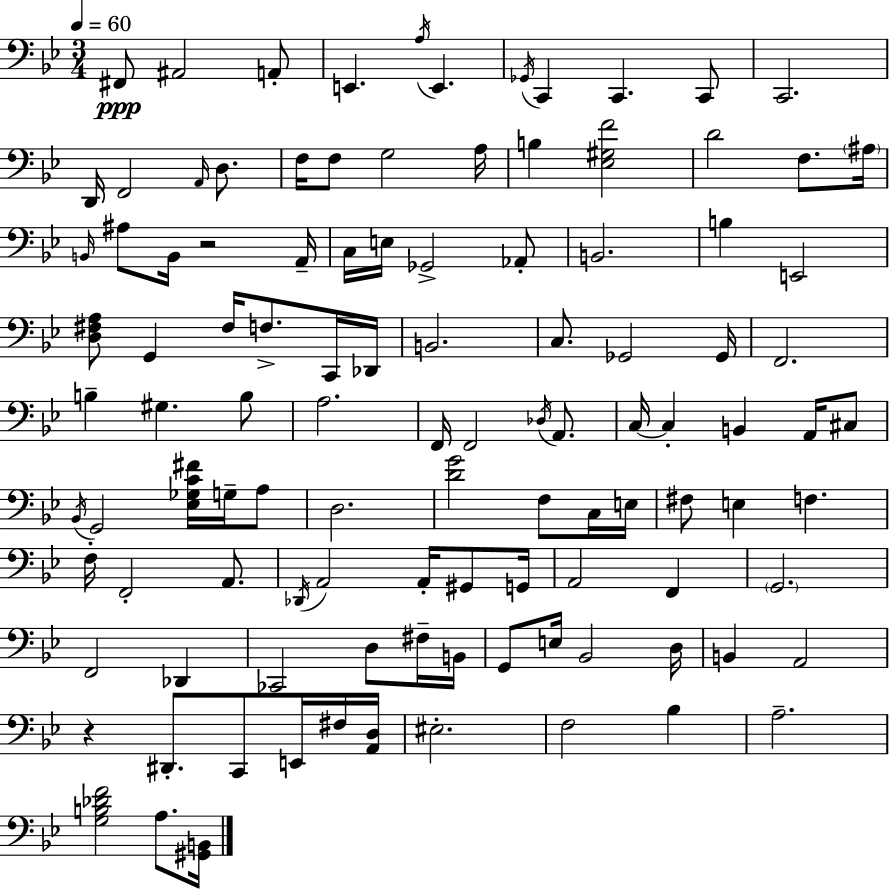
F#2/e A#2/h A2/e E2/q. {A3/s} E2/q. {Gb2/s} C2/q C2/q. C2/e C2/h. D2/s F2/h {A2/s} D3/e. F3/s F3/e G3/h A3/s B3/q [Eb3,G#3,F4]/h D4/h F3/e. A#3/s {B2/s} A#3/e B2/s R/h A2/s C3/s E3/s Gb2/h Ab2/e B2/h. B3/q E2/h [D3,F#3,A3]/e G2/q F#3/s F3/e. C2/s Db2/s B2/h. C3/e. Gb2/h Gb2/s F2/h. B3/q G#3/q. B3/e A3/h. F2/s F2/h {Db3/s} A2/e. C3/s C3/q B2/q A2/s C#3/e {Bb2/s} G2/h [Eb3,Gb3,C4,F#4]/s G3/s A3/e D3/h. [D4,G4]/h F3/e C3/s E3/s F#3/e E3/q F3/q. F3/s F2/h A2/e. {Db2/s} A2/h A2/s G#2/e G2/s A2/h F2/q G2/h. F2/h Db2/q Cb2/h D3/e F#3/s B2/s G2/e E3/s Bb2/h D3/s B2/q A2/h R/q D#2/e. C2/e E2/s F#3/s [A2,D3]/s E#3/h. F3/h Bb3/q A3/h. [G3,B3,Db4,F4]/h A3/e. [G#2,B2]/s